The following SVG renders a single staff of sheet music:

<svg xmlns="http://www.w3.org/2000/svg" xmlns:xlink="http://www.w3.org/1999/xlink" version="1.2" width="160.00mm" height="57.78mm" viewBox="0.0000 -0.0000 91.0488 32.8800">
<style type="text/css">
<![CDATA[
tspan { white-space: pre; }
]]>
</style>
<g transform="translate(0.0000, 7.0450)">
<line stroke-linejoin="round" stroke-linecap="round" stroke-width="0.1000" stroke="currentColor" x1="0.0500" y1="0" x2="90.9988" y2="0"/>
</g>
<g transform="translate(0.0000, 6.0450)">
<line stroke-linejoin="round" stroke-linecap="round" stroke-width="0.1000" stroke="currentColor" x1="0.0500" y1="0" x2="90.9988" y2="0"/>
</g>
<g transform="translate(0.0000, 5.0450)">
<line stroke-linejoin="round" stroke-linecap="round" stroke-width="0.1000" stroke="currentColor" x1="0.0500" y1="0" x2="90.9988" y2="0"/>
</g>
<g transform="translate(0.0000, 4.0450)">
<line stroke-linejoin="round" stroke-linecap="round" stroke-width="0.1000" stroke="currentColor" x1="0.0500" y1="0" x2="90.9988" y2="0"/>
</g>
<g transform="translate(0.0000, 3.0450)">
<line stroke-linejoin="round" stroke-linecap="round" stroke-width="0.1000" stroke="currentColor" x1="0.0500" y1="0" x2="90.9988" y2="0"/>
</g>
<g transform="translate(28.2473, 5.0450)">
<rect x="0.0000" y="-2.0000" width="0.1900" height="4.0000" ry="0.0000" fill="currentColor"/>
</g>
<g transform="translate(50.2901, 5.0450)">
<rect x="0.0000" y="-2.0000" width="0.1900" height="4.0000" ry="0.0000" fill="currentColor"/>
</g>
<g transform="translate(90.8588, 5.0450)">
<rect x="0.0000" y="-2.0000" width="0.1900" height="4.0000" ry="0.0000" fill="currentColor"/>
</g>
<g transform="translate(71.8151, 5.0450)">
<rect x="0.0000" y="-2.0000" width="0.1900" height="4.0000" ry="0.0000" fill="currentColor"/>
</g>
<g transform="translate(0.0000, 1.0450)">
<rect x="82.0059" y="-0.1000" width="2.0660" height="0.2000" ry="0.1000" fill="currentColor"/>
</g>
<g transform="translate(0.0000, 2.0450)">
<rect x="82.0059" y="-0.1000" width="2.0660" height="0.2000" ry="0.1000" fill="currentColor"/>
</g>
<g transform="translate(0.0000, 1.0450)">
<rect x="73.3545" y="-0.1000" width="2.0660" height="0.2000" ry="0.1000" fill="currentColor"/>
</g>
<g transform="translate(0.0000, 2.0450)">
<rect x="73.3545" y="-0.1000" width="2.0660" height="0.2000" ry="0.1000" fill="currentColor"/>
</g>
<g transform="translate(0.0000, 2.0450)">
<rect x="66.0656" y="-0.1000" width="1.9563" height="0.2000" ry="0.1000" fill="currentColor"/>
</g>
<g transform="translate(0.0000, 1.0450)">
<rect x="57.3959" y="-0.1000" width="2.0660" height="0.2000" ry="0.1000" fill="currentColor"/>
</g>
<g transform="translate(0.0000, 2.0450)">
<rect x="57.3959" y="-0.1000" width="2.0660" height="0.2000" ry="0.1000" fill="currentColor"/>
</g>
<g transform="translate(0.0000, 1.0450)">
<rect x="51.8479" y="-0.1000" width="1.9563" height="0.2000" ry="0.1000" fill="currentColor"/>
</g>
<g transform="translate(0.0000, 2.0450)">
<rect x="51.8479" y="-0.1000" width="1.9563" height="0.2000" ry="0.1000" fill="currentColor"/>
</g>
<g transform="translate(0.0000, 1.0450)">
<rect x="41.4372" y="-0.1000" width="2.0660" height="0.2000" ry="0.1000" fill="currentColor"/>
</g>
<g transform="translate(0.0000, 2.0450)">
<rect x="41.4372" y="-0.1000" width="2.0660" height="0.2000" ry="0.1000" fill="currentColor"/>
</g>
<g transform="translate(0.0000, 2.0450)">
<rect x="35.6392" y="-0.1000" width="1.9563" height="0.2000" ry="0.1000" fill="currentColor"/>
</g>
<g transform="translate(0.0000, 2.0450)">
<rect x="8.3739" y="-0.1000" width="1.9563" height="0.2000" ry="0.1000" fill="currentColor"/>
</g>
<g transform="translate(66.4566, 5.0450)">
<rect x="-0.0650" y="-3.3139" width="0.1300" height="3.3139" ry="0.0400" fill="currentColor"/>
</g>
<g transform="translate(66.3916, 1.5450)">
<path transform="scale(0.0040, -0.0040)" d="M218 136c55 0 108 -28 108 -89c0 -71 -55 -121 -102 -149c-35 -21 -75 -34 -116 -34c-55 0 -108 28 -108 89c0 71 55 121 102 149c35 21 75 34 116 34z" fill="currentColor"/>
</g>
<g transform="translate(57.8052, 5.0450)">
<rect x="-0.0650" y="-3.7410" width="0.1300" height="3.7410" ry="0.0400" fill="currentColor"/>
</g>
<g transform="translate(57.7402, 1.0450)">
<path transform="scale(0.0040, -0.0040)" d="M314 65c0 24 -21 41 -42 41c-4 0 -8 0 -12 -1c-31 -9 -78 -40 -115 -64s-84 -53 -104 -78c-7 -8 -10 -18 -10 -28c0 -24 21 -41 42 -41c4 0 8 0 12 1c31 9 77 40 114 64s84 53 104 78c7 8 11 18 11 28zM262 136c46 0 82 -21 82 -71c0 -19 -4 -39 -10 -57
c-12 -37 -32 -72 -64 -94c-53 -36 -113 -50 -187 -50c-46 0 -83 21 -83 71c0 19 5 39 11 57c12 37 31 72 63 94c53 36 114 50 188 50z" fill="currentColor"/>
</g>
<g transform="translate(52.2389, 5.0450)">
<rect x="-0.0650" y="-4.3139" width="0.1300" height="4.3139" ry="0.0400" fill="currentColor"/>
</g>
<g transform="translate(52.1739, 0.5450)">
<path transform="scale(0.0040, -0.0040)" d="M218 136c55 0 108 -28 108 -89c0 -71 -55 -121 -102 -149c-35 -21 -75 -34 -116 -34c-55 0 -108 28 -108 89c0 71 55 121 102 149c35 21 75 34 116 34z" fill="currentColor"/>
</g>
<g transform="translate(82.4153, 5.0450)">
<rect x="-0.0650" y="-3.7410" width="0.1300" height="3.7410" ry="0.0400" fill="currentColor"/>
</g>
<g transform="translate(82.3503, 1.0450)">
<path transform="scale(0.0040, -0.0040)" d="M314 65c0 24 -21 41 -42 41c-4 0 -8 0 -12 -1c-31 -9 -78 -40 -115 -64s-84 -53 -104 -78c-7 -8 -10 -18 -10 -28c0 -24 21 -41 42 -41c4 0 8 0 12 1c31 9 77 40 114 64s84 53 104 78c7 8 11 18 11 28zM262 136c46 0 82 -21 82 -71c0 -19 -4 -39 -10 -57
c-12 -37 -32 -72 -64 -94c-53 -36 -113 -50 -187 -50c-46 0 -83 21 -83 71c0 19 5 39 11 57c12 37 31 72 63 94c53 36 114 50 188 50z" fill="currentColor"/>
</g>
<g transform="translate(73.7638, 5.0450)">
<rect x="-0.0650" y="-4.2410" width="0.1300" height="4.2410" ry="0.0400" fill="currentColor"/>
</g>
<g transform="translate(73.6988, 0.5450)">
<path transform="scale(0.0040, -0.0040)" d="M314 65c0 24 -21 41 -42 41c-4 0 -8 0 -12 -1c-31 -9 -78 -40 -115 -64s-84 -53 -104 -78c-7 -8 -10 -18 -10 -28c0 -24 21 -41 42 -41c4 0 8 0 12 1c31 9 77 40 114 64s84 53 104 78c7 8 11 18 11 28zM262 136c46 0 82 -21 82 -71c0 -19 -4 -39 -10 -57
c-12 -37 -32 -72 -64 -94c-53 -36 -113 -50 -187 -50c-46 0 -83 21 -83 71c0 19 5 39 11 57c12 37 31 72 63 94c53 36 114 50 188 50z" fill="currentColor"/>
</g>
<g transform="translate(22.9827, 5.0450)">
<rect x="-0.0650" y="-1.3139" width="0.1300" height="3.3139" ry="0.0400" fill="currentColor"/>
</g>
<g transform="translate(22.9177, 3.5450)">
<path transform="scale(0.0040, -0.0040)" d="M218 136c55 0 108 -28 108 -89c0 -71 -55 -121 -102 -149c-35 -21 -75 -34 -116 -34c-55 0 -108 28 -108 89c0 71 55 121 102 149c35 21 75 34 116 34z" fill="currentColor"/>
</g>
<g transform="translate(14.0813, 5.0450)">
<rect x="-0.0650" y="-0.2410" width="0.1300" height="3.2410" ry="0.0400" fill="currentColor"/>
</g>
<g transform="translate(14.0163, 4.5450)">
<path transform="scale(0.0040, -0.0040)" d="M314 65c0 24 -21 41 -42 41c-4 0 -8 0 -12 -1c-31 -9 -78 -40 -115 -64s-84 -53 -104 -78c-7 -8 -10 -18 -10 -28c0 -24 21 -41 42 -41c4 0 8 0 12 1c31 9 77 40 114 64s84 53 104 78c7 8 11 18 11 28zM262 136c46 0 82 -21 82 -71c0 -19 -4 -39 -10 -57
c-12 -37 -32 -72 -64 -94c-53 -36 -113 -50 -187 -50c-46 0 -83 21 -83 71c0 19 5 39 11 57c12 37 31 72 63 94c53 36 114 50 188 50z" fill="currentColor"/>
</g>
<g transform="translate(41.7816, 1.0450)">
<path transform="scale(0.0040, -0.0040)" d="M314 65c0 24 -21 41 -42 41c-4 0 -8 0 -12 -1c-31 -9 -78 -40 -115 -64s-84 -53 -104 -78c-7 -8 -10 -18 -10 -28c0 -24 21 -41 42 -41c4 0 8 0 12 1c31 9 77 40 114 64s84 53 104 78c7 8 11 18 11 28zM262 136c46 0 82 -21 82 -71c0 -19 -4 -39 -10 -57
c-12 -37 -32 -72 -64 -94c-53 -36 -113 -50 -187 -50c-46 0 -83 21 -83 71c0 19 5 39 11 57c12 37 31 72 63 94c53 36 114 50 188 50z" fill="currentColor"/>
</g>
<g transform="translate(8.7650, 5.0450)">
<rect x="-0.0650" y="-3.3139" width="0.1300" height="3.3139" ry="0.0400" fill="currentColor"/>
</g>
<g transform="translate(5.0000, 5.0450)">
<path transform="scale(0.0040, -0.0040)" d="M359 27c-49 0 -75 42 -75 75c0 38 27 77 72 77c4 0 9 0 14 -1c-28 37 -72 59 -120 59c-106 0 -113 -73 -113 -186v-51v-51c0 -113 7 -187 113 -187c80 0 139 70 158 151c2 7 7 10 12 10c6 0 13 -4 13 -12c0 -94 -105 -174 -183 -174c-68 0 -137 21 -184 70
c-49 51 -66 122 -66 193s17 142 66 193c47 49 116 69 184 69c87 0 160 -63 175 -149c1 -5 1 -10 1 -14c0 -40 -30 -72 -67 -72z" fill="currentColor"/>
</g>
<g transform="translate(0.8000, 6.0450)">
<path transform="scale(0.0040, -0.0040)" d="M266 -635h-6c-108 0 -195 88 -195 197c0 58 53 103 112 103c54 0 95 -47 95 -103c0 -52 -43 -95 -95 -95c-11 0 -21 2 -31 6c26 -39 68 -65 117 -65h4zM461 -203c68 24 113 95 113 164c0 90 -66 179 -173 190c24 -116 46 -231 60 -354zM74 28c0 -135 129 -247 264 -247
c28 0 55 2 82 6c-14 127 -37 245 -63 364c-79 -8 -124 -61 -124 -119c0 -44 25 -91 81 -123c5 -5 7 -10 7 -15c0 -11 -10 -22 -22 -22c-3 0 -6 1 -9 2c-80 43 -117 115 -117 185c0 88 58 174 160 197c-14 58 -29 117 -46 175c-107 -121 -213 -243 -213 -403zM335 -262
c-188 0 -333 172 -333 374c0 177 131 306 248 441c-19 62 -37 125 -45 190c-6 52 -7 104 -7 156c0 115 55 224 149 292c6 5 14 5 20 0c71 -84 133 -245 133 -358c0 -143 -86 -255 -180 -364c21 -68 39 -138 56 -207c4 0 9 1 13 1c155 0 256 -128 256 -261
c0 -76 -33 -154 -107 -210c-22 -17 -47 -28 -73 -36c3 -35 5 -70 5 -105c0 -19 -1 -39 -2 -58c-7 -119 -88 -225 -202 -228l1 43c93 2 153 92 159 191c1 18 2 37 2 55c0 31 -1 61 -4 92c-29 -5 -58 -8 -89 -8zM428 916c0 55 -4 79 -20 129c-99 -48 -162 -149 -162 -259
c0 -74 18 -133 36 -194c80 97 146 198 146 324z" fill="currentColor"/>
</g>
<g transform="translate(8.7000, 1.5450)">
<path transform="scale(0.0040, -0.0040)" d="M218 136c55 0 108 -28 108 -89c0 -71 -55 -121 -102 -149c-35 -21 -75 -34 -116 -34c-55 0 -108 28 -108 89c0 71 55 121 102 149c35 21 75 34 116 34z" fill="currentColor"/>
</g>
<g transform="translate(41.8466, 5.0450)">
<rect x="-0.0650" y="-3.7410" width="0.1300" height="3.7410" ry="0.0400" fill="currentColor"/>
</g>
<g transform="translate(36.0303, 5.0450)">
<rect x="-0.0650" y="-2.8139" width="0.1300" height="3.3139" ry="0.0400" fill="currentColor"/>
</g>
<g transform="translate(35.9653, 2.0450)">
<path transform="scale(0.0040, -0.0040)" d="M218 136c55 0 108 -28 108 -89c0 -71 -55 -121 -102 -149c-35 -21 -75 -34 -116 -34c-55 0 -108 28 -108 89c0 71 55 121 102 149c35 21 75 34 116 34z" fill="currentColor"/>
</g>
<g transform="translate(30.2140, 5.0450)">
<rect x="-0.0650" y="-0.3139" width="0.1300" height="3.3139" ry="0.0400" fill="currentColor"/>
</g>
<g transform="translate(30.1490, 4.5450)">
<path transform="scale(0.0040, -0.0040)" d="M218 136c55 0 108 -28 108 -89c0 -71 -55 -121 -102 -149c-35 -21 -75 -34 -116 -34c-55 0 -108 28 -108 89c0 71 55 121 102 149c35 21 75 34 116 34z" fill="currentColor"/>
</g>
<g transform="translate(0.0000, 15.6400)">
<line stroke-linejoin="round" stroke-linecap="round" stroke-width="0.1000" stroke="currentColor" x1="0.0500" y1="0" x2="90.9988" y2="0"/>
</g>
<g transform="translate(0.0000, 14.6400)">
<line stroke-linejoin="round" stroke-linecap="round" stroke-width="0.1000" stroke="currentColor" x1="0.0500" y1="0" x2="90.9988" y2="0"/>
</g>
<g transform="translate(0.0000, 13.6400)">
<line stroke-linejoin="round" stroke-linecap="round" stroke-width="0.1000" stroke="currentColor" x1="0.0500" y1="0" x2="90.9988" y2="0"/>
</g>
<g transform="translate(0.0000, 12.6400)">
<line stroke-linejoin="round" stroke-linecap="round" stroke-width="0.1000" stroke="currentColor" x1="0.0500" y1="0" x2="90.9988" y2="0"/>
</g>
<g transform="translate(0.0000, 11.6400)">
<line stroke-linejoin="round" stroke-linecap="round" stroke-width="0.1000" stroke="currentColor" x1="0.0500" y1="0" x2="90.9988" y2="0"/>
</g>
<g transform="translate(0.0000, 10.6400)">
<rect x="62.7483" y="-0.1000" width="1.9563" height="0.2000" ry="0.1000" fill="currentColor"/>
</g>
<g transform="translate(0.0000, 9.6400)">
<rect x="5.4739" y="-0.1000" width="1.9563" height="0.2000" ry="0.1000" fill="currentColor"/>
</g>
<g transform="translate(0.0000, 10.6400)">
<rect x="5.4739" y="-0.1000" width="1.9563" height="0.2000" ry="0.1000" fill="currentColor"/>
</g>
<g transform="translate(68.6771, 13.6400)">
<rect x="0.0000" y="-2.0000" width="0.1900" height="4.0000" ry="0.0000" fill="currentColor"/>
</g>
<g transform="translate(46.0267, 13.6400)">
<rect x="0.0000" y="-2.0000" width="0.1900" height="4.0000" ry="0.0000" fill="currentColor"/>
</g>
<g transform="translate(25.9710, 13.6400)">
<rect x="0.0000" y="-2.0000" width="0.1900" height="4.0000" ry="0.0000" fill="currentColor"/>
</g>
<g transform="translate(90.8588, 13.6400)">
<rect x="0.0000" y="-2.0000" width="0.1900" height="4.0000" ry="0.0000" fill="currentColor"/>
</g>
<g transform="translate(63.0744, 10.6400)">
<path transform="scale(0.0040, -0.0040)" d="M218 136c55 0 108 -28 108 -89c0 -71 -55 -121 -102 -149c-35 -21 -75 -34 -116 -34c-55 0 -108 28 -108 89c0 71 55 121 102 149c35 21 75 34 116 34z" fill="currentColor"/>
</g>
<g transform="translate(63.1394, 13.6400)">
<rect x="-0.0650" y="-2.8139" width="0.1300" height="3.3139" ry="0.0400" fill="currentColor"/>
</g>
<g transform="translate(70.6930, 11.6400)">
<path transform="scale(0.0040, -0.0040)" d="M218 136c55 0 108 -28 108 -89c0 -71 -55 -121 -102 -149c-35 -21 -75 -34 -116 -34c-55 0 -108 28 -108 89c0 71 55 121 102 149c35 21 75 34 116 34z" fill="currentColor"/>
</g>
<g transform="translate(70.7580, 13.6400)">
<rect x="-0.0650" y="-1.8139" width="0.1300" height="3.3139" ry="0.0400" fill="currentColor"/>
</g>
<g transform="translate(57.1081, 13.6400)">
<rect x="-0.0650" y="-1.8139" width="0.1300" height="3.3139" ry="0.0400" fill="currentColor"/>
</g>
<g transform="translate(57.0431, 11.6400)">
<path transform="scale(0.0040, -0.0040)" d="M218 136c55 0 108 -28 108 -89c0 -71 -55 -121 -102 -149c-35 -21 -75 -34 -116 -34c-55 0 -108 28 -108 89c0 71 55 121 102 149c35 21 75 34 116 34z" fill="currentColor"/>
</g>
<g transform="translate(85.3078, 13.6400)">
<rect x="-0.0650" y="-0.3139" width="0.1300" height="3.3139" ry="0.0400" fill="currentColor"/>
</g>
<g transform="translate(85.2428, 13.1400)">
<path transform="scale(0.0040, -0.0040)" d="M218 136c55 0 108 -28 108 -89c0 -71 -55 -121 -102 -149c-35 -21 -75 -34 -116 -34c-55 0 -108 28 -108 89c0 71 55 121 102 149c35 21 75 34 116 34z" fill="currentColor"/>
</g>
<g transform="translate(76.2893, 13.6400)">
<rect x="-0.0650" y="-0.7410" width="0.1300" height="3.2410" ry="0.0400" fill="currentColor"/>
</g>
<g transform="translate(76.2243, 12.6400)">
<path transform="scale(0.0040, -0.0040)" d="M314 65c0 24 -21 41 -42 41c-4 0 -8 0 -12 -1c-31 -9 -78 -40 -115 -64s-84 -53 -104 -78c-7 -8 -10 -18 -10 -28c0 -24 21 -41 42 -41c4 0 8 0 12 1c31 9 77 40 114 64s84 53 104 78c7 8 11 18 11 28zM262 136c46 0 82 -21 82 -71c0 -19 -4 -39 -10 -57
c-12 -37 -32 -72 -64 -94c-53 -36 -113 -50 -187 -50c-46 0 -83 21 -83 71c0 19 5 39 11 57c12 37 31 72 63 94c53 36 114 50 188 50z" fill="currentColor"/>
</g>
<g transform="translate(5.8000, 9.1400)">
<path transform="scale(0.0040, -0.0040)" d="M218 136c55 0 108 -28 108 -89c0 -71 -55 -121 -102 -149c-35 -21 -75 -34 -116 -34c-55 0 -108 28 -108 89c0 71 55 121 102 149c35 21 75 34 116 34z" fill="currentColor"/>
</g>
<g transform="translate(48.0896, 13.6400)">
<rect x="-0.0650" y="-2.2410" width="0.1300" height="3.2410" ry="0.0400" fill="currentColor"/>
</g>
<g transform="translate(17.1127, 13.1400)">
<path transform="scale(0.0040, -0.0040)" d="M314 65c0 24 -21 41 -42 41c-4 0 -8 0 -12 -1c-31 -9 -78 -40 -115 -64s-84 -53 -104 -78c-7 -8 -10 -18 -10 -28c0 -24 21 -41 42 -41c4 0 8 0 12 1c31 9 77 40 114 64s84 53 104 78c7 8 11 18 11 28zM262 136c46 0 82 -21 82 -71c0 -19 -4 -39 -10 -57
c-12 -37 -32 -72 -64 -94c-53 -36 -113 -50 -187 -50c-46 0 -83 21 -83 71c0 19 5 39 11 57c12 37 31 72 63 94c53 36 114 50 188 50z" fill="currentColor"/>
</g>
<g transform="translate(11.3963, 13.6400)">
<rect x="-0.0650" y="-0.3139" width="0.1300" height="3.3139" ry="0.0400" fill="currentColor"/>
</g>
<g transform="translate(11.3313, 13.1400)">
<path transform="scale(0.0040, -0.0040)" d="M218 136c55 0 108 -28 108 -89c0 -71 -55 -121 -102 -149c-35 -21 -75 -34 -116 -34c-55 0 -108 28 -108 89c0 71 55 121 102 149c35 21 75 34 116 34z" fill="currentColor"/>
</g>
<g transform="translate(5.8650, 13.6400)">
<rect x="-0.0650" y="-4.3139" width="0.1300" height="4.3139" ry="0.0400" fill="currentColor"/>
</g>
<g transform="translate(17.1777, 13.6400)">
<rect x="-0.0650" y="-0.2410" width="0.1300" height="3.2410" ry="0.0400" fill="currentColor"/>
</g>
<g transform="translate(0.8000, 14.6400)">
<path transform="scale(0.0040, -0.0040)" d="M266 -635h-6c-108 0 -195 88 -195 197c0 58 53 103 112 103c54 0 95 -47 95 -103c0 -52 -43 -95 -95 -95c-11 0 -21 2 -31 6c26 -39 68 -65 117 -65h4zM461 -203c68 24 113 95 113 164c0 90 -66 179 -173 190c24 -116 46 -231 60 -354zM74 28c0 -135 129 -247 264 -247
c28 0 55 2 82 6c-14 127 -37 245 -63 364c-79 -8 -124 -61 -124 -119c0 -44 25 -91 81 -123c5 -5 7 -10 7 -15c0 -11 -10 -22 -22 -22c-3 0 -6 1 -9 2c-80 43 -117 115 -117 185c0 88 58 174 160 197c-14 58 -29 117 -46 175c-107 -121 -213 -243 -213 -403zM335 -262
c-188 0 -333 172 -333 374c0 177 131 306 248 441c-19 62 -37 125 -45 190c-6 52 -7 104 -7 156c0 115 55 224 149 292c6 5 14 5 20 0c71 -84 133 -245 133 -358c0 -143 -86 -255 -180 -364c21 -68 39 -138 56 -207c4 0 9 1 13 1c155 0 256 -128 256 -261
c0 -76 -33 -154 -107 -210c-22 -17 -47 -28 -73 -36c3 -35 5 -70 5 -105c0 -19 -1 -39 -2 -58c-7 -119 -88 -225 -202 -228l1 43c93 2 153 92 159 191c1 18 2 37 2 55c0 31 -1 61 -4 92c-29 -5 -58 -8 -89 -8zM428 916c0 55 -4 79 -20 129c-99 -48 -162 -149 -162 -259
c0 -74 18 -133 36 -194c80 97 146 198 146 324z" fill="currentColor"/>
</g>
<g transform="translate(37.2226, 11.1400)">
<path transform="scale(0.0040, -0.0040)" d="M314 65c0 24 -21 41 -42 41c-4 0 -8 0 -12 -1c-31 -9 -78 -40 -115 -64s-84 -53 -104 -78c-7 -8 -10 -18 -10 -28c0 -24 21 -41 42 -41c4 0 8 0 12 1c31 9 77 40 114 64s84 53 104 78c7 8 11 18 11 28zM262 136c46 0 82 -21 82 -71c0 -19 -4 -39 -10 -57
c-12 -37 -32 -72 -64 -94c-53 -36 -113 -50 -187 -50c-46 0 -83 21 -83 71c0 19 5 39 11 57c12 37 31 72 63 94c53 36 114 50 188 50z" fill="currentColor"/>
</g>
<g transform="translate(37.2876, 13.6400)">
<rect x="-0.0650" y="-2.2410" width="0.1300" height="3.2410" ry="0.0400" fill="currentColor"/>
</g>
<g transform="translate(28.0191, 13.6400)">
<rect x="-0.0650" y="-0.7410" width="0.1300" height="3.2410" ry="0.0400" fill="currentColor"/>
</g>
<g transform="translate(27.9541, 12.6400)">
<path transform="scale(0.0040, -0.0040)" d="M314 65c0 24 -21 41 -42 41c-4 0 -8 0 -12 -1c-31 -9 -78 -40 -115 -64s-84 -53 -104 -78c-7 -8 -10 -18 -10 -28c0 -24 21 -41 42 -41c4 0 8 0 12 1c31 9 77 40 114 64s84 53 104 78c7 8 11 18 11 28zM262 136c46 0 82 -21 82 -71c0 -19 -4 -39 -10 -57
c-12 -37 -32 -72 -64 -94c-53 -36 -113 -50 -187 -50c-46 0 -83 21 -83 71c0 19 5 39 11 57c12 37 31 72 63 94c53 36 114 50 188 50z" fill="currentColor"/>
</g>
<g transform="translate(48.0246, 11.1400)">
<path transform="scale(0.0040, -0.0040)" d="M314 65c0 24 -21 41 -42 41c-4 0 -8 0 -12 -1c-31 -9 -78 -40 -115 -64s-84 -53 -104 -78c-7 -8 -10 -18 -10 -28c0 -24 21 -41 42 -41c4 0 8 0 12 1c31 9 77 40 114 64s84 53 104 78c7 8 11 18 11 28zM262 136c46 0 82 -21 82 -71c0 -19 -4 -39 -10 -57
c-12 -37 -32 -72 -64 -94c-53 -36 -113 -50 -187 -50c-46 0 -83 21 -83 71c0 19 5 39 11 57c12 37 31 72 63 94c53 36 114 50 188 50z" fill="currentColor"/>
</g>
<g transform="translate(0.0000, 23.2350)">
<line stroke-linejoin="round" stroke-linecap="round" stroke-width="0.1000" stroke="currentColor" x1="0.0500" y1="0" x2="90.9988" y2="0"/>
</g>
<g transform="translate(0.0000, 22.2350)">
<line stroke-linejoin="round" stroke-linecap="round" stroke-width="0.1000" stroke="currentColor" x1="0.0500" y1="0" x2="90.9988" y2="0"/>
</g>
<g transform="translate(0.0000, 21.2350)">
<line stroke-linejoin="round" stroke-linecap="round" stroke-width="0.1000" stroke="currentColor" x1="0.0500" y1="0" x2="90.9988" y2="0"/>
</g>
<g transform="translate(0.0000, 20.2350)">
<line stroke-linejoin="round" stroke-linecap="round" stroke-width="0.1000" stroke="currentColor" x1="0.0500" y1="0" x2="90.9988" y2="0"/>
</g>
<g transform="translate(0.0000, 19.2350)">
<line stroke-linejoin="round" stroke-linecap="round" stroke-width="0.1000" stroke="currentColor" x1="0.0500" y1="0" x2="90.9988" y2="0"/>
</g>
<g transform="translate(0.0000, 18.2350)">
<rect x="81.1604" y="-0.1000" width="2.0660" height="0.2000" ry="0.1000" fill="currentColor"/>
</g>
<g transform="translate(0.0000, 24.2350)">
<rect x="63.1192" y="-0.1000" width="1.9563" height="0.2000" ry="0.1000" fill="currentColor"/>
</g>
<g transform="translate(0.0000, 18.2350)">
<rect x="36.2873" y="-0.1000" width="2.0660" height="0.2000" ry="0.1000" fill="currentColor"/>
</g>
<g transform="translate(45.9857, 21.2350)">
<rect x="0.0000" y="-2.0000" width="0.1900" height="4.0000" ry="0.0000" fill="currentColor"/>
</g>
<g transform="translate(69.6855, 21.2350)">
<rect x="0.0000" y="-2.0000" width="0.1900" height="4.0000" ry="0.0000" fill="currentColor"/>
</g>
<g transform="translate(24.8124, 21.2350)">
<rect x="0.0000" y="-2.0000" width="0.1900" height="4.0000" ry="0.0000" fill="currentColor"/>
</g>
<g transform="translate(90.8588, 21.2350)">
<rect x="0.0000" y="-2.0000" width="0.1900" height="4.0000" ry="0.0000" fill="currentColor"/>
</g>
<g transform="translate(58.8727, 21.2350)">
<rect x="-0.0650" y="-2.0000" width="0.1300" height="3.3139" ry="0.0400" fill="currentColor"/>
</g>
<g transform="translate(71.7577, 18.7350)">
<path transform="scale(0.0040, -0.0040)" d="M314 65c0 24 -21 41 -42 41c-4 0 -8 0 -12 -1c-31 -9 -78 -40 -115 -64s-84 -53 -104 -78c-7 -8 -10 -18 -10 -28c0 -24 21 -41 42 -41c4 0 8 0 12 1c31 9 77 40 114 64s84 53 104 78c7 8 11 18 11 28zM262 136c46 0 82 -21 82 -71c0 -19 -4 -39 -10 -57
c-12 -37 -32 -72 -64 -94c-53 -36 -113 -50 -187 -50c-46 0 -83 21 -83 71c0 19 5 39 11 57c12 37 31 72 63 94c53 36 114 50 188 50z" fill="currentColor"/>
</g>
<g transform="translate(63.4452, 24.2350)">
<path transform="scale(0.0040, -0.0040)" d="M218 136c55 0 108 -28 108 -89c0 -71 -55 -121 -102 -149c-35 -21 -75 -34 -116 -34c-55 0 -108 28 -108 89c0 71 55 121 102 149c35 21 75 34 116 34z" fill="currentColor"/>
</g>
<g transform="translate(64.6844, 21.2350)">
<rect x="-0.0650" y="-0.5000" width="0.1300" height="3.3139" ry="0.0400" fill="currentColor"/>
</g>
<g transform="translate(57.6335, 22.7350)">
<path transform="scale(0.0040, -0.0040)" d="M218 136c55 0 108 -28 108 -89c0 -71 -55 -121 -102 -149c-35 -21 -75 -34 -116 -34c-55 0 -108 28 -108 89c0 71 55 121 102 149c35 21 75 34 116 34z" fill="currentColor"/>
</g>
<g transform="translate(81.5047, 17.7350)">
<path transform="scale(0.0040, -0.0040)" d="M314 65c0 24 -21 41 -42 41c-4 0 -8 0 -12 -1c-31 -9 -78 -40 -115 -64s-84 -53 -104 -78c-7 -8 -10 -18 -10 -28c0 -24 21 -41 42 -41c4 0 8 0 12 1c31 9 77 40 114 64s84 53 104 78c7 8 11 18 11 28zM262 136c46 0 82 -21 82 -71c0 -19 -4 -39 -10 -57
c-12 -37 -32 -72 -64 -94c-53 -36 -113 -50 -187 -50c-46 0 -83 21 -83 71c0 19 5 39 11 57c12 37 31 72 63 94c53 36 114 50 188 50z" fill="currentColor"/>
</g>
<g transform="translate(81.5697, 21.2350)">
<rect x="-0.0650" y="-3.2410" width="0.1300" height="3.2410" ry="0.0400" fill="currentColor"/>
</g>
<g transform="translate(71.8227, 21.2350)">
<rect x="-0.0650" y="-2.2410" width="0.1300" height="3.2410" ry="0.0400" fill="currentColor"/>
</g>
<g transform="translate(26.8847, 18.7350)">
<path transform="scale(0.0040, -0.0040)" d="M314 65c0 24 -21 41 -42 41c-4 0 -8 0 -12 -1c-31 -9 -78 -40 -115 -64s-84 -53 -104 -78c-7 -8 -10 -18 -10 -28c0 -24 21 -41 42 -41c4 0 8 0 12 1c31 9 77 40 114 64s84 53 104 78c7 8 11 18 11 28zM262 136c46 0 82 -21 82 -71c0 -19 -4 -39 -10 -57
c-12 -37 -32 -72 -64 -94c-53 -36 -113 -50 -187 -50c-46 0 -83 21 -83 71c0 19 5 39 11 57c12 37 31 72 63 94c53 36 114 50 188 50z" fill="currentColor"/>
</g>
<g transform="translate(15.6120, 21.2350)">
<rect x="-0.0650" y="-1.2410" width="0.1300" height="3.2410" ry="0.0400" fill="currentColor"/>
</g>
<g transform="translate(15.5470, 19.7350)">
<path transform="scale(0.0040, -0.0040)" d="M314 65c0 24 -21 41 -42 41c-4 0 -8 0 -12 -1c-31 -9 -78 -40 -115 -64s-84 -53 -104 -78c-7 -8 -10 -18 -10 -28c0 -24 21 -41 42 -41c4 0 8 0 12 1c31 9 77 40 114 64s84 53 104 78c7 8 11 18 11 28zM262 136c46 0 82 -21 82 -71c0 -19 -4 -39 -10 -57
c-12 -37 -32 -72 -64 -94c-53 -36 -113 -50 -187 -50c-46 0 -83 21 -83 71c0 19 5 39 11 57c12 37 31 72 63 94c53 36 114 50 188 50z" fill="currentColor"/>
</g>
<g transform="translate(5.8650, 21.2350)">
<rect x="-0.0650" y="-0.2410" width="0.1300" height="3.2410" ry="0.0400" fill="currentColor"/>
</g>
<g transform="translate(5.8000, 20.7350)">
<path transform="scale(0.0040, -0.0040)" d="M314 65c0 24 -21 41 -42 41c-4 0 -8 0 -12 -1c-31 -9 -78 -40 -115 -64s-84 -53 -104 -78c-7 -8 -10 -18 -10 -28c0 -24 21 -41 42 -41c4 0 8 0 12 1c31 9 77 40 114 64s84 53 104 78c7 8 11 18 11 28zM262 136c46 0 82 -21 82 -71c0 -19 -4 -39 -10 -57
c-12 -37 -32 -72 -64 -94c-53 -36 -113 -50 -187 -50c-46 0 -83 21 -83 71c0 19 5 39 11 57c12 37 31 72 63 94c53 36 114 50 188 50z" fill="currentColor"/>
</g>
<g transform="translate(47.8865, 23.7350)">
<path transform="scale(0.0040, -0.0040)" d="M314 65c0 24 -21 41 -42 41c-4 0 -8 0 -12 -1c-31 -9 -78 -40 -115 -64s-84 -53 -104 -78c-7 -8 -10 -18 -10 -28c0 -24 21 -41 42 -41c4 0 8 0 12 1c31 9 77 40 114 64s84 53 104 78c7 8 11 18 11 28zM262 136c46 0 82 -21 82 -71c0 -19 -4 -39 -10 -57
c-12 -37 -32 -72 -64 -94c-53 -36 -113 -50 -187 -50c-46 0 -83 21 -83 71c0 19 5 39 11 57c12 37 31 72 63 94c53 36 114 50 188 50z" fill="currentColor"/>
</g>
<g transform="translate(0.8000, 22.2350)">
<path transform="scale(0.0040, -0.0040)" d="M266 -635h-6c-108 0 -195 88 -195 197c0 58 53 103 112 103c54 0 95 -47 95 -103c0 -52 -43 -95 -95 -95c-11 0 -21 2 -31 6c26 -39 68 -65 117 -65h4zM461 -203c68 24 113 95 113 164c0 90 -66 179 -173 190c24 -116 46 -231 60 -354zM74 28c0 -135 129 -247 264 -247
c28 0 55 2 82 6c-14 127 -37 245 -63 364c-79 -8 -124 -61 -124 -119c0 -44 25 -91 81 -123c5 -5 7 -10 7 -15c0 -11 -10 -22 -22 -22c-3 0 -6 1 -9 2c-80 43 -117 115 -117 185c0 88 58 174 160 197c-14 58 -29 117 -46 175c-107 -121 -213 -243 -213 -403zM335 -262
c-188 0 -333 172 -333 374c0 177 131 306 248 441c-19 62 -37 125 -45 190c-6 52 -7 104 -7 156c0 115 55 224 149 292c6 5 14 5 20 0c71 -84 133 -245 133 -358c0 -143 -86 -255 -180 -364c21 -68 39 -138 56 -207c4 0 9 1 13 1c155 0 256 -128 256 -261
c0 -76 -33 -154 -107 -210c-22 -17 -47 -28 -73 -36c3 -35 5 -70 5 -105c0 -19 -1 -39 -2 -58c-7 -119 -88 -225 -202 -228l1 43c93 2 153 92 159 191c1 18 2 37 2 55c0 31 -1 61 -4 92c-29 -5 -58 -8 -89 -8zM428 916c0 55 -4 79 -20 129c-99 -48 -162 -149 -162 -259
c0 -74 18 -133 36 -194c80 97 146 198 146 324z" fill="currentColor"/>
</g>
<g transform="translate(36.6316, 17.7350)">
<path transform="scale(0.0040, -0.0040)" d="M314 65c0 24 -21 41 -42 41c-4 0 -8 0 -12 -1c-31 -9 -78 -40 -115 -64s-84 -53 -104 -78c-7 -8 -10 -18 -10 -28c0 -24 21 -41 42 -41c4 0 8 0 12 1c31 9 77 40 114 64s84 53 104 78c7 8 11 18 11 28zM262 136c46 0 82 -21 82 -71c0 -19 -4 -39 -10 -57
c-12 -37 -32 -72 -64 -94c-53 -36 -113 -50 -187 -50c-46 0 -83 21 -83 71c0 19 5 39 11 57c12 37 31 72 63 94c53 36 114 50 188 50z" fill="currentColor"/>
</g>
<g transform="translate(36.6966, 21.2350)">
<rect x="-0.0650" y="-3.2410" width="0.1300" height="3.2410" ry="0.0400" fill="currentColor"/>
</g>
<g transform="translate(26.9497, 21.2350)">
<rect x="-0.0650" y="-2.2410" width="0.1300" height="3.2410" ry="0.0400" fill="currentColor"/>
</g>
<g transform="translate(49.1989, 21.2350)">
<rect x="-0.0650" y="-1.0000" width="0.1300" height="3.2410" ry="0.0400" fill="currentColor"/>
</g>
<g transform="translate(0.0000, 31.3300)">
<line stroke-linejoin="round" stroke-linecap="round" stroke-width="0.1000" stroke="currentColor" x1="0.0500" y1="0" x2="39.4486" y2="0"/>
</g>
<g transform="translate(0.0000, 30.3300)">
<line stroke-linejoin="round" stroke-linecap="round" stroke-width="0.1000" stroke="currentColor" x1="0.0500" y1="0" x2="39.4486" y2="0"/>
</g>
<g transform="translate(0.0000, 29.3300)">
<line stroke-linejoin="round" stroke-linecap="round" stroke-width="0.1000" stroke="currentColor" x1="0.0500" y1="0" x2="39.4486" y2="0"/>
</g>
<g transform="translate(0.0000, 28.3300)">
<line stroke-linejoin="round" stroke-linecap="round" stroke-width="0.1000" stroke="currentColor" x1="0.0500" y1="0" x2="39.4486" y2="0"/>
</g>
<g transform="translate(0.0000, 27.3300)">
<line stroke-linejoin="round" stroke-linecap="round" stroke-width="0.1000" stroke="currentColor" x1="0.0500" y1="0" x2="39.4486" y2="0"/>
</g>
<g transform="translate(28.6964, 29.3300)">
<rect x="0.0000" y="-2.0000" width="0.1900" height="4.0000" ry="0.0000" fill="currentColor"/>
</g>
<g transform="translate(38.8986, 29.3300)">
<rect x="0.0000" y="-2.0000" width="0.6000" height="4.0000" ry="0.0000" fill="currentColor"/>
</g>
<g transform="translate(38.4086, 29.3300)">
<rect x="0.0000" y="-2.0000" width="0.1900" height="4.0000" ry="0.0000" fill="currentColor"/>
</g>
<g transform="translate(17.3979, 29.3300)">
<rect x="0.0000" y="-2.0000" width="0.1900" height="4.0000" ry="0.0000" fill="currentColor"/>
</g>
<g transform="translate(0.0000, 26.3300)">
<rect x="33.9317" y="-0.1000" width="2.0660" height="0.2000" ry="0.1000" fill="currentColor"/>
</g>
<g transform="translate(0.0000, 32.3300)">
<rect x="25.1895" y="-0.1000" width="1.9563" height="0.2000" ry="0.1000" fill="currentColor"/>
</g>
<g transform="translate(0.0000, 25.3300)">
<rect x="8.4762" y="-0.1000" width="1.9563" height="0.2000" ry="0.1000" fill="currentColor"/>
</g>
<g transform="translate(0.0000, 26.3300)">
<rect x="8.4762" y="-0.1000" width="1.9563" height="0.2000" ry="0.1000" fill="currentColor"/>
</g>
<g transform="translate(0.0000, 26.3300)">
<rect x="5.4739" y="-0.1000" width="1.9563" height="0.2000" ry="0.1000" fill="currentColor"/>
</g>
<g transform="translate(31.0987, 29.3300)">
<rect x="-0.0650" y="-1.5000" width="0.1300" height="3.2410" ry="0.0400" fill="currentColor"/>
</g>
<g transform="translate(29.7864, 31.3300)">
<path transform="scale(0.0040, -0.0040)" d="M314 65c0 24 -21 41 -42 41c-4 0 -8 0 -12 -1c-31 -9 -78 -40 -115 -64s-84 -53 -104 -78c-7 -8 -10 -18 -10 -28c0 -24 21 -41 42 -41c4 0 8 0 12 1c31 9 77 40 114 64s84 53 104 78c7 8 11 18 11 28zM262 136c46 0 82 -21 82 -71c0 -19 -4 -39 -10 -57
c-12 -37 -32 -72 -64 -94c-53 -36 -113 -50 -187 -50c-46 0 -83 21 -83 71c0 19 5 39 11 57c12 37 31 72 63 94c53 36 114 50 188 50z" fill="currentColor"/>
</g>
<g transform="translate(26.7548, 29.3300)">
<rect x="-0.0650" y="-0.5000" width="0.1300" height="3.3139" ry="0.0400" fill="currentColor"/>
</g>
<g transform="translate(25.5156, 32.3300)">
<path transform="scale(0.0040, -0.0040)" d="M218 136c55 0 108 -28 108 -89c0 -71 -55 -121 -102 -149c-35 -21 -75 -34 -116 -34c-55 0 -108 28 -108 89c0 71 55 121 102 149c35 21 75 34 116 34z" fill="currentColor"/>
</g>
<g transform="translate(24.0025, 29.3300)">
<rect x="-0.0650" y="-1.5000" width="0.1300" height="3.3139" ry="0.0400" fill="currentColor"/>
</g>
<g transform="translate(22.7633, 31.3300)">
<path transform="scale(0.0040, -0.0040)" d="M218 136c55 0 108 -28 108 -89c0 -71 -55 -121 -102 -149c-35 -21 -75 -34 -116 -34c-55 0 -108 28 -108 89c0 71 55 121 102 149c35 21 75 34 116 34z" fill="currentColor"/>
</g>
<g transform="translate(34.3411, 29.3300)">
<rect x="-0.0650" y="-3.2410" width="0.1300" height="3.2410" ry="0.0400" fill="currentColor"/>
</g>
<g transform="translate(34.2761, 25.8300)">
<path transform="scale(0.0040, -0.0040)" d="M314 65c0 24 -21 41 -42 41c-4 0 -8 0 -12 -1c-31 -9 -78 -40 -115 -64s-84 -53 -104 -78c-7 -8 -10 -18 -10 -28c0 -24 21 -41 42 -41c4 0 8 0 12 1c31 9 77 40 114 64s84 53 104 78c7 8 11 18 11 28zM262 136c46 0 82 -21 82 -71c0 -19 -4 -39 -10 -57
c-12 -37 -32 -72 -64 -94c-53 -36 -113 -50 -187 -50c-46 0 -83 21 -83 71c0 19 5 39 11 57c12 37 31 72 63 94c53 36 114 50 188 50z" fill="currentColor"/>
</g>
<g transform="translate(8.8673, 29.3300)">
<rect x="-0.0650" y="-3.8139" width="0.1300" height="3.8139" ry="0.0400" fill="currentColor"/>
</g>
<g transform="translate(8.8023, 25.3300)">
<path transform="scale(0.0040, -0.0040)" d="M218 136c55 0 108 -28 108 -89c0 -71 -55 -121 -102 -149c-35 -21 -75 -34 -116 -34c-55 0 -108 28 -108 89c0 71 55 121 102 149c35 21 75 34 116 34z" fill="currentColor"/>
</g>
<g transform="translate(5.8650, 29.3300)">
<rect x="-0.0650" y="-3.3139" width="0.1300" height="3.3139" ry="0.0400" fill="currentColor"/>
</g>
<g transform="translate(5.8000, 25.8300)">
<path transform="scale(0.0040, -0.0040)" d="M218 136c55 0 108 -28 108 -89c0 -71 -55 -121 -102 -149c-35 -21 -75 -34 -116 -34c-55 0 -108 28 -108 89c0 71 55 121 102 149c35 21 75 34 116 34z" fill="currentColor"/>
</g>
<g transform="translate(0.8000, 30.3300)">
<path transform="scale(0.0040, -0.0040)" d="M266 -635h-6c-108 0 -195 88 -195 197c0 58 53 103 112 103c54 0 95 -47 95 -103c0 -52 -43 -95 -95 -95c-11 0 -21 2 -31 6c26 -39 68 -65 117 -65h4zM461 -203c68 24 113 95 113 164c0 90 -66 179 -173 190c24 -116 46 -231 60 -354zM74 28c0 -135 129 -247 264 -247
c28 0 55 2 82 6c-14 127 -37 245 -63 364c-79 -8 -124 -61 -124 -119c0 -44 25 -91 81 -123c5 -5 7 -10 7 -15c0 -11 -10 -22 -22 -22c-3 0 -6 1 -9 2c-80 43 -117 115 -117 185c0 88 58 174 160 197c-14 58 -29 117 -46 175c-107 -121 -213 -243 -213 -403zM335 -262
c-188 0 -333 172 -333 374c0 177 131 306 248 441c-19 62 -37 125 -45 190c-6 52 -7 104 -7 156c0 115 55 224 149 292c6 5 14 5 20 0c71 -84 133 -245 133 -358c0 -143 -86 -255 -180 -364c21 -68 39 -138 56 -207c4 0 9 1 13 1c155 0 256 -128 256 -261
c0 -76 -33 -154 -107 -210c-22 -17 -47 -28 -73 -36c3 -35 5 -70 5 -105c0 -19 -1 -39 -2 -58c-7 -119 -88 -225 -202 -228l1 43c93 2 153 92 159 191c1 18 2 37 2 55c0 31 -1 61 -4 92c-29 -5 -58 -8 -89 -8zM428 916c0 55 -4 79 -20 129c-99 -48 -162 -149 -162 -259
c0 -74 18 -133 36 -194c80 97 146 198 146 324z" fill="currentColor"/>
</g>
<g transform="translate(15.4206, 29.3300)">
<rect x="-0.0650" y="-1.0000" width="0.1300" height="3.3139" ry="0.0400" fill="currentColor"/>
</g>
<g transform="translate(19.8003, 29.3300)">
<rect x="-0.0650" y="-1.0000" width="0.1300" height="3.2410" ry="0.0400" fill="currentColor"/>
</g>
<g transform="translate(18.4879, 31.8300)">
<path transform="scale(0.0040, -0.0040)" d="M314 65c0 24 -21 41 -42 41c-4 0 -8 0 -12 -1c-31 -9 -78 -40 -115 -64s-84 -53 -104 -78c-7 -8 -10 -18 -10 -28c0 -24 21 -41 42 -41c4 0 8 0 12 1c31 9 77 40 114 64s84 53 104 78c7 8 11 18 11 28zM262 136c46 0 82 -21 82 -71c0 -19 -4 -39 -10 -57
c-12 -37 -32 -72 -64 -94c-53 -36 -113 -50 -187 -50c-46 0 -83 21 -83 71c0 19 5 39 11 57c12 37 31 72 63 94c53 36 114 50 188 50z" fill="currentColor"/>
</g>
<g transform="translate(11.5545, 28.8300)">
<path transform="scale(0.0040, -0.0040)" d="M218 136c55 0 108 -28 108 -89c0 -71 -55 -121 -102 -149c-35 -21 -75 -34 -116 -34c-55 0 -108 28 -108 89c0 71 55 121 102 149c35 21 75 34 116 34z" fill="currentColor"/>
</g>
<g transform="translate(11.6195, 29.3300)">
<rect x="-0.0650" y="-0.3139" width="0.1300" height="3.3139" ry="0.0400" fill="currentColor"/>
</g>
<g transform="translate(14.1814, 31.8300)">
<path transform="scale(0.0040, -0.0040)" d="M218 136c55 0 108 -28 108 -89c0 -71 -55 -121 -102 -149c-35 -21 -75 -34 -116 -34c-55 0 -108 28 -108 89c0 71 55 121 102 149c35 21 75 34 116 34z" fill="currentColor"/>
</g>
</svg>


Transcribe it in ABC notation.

X:1
T:
M:C
L:1/8
K:C
b2 c4 e2 | c2 a2 c'4 | d'2 c'4 b2 | d'4 c'4 |
d'2 c2 c4 | d4 g4 | g4 f2 a2 | f2 d4 c2 |
c4 e4 | g4 b4 | D4 F2 C2 | g4 b4 |
b2 c'2 c2 D2 | D4 E2 C2 | E4 b4 |]